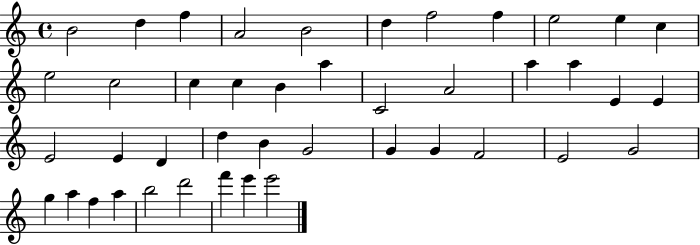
B4/h D5/q F5/q A4/h B4/h D5/q F5/h F5/q E5/h E5/q C5/q E5/h C5/h C5/q C5/q B4/q A5/q C4/h A4/h A5/q A5/q E4/q E4/q E4/h E4/q D4/q D5/q B4/q G4/h G4/q G4/q F4/h E4/h G4/h G5/q A5/q F5/q A5/q B5/h D6/h F6/q E6/q E6/h